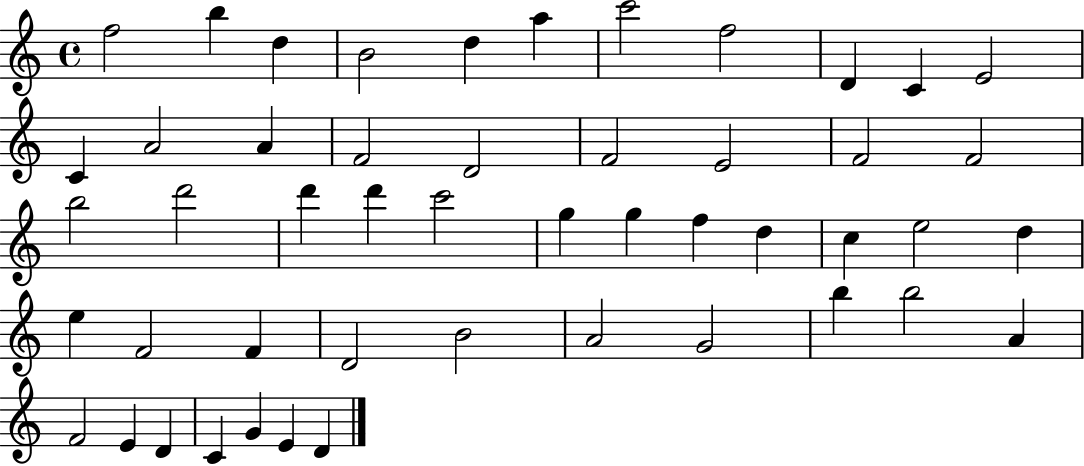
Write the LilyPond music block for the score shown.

{
  \clef treble
  \time 4/4
  \defaultTimeSignature
  \key c \major
  f''2 b''4 d''4 | b'2 d''4 a''4 | c'''2 f''2 | d'4 c'4 e'2 | \break c'4 a'2 a'4 | f'2 d'2 | f'2 e'2 | f'2 f'2 | \break b''2 d'''2 | d'''4 d'''4 c'''2 | g''4 g''4 f''4 d''4 | c''4 e''2 d''4 | \break e''4 f'2 f'4 | d'2 b'2 | a'2 g'2 | b''4 b''2 a'4 | \break f'2 e'4 d'4 | c'4 g'4 e'4 d'4 | \bar "|."
}